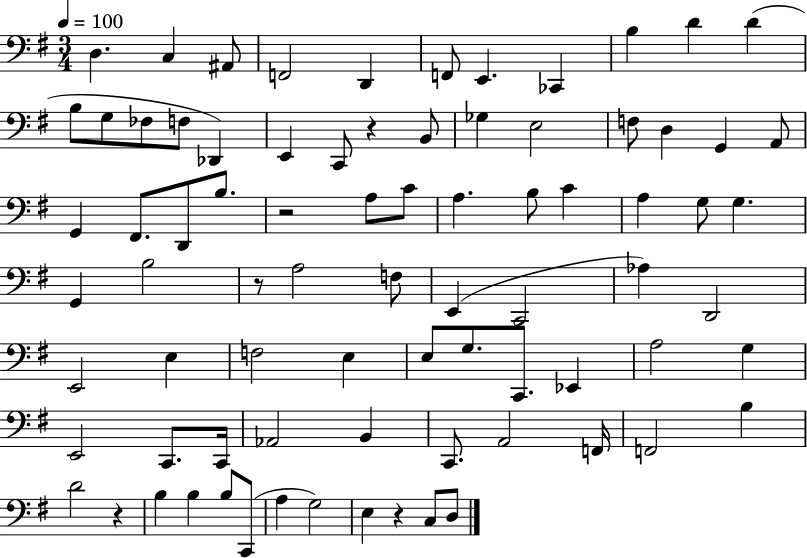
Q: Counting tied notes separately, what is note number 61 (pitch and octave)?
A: C2